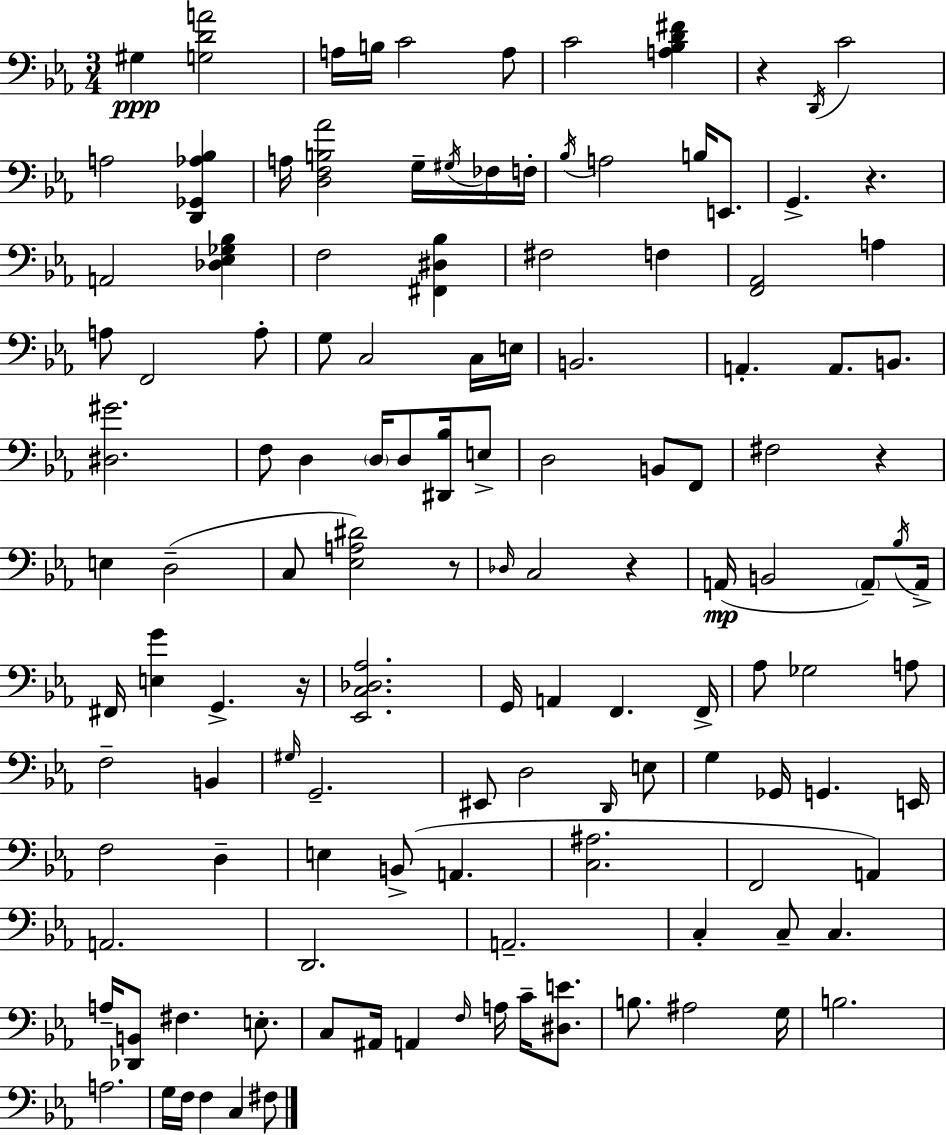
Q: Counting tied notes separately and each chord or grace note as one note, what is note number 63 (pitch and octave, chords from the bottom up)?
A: Bb3